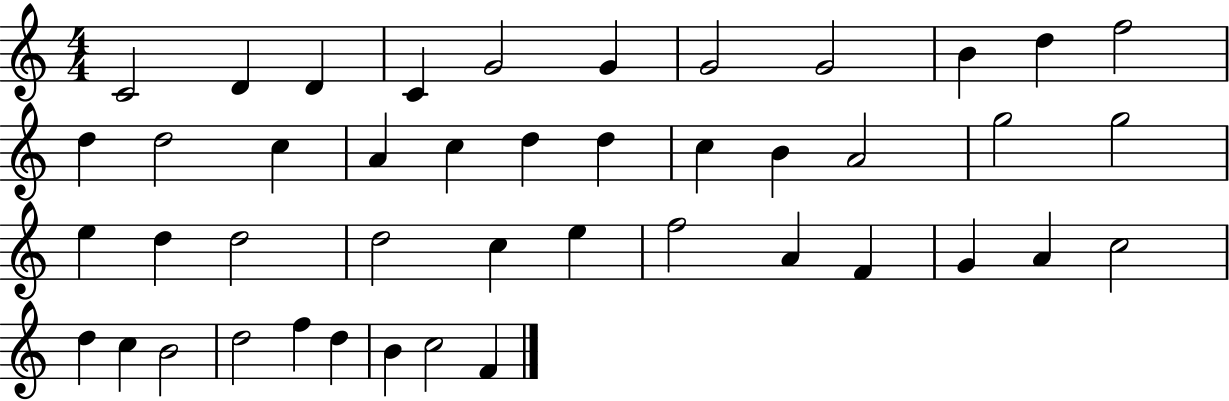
X:1
T:
M:4/4
L:1/8
K:C
C4 D2 D2 | C2 G4 G2 | G4 G4 | B2 d2 f4 |
d2 d4 c2 | A2 c2 d2 d2 | c2 B2 A4 | g4 g4 |
e2 d2 d4 | d4 c2 e2 | f4 A2 F2 | G2 A2 c4 |
d2 c2 B4 | d4 f2 d2 | B2 c4 F2 |]